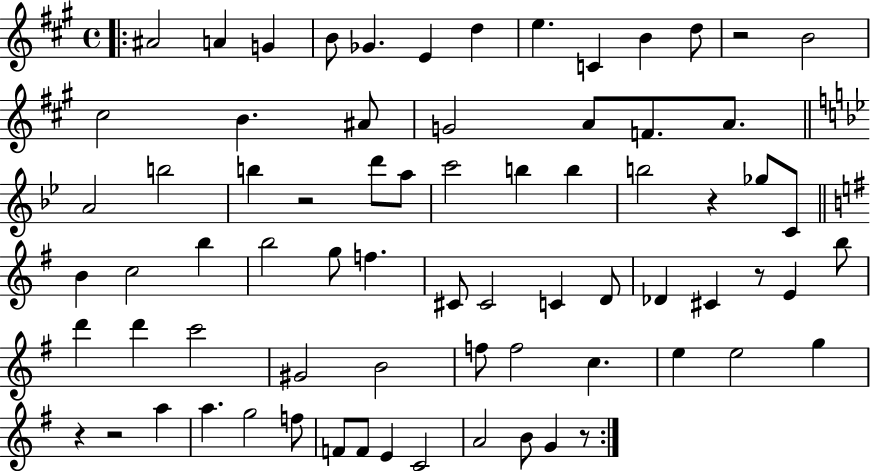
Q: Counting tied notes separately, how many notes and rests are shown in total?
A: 73